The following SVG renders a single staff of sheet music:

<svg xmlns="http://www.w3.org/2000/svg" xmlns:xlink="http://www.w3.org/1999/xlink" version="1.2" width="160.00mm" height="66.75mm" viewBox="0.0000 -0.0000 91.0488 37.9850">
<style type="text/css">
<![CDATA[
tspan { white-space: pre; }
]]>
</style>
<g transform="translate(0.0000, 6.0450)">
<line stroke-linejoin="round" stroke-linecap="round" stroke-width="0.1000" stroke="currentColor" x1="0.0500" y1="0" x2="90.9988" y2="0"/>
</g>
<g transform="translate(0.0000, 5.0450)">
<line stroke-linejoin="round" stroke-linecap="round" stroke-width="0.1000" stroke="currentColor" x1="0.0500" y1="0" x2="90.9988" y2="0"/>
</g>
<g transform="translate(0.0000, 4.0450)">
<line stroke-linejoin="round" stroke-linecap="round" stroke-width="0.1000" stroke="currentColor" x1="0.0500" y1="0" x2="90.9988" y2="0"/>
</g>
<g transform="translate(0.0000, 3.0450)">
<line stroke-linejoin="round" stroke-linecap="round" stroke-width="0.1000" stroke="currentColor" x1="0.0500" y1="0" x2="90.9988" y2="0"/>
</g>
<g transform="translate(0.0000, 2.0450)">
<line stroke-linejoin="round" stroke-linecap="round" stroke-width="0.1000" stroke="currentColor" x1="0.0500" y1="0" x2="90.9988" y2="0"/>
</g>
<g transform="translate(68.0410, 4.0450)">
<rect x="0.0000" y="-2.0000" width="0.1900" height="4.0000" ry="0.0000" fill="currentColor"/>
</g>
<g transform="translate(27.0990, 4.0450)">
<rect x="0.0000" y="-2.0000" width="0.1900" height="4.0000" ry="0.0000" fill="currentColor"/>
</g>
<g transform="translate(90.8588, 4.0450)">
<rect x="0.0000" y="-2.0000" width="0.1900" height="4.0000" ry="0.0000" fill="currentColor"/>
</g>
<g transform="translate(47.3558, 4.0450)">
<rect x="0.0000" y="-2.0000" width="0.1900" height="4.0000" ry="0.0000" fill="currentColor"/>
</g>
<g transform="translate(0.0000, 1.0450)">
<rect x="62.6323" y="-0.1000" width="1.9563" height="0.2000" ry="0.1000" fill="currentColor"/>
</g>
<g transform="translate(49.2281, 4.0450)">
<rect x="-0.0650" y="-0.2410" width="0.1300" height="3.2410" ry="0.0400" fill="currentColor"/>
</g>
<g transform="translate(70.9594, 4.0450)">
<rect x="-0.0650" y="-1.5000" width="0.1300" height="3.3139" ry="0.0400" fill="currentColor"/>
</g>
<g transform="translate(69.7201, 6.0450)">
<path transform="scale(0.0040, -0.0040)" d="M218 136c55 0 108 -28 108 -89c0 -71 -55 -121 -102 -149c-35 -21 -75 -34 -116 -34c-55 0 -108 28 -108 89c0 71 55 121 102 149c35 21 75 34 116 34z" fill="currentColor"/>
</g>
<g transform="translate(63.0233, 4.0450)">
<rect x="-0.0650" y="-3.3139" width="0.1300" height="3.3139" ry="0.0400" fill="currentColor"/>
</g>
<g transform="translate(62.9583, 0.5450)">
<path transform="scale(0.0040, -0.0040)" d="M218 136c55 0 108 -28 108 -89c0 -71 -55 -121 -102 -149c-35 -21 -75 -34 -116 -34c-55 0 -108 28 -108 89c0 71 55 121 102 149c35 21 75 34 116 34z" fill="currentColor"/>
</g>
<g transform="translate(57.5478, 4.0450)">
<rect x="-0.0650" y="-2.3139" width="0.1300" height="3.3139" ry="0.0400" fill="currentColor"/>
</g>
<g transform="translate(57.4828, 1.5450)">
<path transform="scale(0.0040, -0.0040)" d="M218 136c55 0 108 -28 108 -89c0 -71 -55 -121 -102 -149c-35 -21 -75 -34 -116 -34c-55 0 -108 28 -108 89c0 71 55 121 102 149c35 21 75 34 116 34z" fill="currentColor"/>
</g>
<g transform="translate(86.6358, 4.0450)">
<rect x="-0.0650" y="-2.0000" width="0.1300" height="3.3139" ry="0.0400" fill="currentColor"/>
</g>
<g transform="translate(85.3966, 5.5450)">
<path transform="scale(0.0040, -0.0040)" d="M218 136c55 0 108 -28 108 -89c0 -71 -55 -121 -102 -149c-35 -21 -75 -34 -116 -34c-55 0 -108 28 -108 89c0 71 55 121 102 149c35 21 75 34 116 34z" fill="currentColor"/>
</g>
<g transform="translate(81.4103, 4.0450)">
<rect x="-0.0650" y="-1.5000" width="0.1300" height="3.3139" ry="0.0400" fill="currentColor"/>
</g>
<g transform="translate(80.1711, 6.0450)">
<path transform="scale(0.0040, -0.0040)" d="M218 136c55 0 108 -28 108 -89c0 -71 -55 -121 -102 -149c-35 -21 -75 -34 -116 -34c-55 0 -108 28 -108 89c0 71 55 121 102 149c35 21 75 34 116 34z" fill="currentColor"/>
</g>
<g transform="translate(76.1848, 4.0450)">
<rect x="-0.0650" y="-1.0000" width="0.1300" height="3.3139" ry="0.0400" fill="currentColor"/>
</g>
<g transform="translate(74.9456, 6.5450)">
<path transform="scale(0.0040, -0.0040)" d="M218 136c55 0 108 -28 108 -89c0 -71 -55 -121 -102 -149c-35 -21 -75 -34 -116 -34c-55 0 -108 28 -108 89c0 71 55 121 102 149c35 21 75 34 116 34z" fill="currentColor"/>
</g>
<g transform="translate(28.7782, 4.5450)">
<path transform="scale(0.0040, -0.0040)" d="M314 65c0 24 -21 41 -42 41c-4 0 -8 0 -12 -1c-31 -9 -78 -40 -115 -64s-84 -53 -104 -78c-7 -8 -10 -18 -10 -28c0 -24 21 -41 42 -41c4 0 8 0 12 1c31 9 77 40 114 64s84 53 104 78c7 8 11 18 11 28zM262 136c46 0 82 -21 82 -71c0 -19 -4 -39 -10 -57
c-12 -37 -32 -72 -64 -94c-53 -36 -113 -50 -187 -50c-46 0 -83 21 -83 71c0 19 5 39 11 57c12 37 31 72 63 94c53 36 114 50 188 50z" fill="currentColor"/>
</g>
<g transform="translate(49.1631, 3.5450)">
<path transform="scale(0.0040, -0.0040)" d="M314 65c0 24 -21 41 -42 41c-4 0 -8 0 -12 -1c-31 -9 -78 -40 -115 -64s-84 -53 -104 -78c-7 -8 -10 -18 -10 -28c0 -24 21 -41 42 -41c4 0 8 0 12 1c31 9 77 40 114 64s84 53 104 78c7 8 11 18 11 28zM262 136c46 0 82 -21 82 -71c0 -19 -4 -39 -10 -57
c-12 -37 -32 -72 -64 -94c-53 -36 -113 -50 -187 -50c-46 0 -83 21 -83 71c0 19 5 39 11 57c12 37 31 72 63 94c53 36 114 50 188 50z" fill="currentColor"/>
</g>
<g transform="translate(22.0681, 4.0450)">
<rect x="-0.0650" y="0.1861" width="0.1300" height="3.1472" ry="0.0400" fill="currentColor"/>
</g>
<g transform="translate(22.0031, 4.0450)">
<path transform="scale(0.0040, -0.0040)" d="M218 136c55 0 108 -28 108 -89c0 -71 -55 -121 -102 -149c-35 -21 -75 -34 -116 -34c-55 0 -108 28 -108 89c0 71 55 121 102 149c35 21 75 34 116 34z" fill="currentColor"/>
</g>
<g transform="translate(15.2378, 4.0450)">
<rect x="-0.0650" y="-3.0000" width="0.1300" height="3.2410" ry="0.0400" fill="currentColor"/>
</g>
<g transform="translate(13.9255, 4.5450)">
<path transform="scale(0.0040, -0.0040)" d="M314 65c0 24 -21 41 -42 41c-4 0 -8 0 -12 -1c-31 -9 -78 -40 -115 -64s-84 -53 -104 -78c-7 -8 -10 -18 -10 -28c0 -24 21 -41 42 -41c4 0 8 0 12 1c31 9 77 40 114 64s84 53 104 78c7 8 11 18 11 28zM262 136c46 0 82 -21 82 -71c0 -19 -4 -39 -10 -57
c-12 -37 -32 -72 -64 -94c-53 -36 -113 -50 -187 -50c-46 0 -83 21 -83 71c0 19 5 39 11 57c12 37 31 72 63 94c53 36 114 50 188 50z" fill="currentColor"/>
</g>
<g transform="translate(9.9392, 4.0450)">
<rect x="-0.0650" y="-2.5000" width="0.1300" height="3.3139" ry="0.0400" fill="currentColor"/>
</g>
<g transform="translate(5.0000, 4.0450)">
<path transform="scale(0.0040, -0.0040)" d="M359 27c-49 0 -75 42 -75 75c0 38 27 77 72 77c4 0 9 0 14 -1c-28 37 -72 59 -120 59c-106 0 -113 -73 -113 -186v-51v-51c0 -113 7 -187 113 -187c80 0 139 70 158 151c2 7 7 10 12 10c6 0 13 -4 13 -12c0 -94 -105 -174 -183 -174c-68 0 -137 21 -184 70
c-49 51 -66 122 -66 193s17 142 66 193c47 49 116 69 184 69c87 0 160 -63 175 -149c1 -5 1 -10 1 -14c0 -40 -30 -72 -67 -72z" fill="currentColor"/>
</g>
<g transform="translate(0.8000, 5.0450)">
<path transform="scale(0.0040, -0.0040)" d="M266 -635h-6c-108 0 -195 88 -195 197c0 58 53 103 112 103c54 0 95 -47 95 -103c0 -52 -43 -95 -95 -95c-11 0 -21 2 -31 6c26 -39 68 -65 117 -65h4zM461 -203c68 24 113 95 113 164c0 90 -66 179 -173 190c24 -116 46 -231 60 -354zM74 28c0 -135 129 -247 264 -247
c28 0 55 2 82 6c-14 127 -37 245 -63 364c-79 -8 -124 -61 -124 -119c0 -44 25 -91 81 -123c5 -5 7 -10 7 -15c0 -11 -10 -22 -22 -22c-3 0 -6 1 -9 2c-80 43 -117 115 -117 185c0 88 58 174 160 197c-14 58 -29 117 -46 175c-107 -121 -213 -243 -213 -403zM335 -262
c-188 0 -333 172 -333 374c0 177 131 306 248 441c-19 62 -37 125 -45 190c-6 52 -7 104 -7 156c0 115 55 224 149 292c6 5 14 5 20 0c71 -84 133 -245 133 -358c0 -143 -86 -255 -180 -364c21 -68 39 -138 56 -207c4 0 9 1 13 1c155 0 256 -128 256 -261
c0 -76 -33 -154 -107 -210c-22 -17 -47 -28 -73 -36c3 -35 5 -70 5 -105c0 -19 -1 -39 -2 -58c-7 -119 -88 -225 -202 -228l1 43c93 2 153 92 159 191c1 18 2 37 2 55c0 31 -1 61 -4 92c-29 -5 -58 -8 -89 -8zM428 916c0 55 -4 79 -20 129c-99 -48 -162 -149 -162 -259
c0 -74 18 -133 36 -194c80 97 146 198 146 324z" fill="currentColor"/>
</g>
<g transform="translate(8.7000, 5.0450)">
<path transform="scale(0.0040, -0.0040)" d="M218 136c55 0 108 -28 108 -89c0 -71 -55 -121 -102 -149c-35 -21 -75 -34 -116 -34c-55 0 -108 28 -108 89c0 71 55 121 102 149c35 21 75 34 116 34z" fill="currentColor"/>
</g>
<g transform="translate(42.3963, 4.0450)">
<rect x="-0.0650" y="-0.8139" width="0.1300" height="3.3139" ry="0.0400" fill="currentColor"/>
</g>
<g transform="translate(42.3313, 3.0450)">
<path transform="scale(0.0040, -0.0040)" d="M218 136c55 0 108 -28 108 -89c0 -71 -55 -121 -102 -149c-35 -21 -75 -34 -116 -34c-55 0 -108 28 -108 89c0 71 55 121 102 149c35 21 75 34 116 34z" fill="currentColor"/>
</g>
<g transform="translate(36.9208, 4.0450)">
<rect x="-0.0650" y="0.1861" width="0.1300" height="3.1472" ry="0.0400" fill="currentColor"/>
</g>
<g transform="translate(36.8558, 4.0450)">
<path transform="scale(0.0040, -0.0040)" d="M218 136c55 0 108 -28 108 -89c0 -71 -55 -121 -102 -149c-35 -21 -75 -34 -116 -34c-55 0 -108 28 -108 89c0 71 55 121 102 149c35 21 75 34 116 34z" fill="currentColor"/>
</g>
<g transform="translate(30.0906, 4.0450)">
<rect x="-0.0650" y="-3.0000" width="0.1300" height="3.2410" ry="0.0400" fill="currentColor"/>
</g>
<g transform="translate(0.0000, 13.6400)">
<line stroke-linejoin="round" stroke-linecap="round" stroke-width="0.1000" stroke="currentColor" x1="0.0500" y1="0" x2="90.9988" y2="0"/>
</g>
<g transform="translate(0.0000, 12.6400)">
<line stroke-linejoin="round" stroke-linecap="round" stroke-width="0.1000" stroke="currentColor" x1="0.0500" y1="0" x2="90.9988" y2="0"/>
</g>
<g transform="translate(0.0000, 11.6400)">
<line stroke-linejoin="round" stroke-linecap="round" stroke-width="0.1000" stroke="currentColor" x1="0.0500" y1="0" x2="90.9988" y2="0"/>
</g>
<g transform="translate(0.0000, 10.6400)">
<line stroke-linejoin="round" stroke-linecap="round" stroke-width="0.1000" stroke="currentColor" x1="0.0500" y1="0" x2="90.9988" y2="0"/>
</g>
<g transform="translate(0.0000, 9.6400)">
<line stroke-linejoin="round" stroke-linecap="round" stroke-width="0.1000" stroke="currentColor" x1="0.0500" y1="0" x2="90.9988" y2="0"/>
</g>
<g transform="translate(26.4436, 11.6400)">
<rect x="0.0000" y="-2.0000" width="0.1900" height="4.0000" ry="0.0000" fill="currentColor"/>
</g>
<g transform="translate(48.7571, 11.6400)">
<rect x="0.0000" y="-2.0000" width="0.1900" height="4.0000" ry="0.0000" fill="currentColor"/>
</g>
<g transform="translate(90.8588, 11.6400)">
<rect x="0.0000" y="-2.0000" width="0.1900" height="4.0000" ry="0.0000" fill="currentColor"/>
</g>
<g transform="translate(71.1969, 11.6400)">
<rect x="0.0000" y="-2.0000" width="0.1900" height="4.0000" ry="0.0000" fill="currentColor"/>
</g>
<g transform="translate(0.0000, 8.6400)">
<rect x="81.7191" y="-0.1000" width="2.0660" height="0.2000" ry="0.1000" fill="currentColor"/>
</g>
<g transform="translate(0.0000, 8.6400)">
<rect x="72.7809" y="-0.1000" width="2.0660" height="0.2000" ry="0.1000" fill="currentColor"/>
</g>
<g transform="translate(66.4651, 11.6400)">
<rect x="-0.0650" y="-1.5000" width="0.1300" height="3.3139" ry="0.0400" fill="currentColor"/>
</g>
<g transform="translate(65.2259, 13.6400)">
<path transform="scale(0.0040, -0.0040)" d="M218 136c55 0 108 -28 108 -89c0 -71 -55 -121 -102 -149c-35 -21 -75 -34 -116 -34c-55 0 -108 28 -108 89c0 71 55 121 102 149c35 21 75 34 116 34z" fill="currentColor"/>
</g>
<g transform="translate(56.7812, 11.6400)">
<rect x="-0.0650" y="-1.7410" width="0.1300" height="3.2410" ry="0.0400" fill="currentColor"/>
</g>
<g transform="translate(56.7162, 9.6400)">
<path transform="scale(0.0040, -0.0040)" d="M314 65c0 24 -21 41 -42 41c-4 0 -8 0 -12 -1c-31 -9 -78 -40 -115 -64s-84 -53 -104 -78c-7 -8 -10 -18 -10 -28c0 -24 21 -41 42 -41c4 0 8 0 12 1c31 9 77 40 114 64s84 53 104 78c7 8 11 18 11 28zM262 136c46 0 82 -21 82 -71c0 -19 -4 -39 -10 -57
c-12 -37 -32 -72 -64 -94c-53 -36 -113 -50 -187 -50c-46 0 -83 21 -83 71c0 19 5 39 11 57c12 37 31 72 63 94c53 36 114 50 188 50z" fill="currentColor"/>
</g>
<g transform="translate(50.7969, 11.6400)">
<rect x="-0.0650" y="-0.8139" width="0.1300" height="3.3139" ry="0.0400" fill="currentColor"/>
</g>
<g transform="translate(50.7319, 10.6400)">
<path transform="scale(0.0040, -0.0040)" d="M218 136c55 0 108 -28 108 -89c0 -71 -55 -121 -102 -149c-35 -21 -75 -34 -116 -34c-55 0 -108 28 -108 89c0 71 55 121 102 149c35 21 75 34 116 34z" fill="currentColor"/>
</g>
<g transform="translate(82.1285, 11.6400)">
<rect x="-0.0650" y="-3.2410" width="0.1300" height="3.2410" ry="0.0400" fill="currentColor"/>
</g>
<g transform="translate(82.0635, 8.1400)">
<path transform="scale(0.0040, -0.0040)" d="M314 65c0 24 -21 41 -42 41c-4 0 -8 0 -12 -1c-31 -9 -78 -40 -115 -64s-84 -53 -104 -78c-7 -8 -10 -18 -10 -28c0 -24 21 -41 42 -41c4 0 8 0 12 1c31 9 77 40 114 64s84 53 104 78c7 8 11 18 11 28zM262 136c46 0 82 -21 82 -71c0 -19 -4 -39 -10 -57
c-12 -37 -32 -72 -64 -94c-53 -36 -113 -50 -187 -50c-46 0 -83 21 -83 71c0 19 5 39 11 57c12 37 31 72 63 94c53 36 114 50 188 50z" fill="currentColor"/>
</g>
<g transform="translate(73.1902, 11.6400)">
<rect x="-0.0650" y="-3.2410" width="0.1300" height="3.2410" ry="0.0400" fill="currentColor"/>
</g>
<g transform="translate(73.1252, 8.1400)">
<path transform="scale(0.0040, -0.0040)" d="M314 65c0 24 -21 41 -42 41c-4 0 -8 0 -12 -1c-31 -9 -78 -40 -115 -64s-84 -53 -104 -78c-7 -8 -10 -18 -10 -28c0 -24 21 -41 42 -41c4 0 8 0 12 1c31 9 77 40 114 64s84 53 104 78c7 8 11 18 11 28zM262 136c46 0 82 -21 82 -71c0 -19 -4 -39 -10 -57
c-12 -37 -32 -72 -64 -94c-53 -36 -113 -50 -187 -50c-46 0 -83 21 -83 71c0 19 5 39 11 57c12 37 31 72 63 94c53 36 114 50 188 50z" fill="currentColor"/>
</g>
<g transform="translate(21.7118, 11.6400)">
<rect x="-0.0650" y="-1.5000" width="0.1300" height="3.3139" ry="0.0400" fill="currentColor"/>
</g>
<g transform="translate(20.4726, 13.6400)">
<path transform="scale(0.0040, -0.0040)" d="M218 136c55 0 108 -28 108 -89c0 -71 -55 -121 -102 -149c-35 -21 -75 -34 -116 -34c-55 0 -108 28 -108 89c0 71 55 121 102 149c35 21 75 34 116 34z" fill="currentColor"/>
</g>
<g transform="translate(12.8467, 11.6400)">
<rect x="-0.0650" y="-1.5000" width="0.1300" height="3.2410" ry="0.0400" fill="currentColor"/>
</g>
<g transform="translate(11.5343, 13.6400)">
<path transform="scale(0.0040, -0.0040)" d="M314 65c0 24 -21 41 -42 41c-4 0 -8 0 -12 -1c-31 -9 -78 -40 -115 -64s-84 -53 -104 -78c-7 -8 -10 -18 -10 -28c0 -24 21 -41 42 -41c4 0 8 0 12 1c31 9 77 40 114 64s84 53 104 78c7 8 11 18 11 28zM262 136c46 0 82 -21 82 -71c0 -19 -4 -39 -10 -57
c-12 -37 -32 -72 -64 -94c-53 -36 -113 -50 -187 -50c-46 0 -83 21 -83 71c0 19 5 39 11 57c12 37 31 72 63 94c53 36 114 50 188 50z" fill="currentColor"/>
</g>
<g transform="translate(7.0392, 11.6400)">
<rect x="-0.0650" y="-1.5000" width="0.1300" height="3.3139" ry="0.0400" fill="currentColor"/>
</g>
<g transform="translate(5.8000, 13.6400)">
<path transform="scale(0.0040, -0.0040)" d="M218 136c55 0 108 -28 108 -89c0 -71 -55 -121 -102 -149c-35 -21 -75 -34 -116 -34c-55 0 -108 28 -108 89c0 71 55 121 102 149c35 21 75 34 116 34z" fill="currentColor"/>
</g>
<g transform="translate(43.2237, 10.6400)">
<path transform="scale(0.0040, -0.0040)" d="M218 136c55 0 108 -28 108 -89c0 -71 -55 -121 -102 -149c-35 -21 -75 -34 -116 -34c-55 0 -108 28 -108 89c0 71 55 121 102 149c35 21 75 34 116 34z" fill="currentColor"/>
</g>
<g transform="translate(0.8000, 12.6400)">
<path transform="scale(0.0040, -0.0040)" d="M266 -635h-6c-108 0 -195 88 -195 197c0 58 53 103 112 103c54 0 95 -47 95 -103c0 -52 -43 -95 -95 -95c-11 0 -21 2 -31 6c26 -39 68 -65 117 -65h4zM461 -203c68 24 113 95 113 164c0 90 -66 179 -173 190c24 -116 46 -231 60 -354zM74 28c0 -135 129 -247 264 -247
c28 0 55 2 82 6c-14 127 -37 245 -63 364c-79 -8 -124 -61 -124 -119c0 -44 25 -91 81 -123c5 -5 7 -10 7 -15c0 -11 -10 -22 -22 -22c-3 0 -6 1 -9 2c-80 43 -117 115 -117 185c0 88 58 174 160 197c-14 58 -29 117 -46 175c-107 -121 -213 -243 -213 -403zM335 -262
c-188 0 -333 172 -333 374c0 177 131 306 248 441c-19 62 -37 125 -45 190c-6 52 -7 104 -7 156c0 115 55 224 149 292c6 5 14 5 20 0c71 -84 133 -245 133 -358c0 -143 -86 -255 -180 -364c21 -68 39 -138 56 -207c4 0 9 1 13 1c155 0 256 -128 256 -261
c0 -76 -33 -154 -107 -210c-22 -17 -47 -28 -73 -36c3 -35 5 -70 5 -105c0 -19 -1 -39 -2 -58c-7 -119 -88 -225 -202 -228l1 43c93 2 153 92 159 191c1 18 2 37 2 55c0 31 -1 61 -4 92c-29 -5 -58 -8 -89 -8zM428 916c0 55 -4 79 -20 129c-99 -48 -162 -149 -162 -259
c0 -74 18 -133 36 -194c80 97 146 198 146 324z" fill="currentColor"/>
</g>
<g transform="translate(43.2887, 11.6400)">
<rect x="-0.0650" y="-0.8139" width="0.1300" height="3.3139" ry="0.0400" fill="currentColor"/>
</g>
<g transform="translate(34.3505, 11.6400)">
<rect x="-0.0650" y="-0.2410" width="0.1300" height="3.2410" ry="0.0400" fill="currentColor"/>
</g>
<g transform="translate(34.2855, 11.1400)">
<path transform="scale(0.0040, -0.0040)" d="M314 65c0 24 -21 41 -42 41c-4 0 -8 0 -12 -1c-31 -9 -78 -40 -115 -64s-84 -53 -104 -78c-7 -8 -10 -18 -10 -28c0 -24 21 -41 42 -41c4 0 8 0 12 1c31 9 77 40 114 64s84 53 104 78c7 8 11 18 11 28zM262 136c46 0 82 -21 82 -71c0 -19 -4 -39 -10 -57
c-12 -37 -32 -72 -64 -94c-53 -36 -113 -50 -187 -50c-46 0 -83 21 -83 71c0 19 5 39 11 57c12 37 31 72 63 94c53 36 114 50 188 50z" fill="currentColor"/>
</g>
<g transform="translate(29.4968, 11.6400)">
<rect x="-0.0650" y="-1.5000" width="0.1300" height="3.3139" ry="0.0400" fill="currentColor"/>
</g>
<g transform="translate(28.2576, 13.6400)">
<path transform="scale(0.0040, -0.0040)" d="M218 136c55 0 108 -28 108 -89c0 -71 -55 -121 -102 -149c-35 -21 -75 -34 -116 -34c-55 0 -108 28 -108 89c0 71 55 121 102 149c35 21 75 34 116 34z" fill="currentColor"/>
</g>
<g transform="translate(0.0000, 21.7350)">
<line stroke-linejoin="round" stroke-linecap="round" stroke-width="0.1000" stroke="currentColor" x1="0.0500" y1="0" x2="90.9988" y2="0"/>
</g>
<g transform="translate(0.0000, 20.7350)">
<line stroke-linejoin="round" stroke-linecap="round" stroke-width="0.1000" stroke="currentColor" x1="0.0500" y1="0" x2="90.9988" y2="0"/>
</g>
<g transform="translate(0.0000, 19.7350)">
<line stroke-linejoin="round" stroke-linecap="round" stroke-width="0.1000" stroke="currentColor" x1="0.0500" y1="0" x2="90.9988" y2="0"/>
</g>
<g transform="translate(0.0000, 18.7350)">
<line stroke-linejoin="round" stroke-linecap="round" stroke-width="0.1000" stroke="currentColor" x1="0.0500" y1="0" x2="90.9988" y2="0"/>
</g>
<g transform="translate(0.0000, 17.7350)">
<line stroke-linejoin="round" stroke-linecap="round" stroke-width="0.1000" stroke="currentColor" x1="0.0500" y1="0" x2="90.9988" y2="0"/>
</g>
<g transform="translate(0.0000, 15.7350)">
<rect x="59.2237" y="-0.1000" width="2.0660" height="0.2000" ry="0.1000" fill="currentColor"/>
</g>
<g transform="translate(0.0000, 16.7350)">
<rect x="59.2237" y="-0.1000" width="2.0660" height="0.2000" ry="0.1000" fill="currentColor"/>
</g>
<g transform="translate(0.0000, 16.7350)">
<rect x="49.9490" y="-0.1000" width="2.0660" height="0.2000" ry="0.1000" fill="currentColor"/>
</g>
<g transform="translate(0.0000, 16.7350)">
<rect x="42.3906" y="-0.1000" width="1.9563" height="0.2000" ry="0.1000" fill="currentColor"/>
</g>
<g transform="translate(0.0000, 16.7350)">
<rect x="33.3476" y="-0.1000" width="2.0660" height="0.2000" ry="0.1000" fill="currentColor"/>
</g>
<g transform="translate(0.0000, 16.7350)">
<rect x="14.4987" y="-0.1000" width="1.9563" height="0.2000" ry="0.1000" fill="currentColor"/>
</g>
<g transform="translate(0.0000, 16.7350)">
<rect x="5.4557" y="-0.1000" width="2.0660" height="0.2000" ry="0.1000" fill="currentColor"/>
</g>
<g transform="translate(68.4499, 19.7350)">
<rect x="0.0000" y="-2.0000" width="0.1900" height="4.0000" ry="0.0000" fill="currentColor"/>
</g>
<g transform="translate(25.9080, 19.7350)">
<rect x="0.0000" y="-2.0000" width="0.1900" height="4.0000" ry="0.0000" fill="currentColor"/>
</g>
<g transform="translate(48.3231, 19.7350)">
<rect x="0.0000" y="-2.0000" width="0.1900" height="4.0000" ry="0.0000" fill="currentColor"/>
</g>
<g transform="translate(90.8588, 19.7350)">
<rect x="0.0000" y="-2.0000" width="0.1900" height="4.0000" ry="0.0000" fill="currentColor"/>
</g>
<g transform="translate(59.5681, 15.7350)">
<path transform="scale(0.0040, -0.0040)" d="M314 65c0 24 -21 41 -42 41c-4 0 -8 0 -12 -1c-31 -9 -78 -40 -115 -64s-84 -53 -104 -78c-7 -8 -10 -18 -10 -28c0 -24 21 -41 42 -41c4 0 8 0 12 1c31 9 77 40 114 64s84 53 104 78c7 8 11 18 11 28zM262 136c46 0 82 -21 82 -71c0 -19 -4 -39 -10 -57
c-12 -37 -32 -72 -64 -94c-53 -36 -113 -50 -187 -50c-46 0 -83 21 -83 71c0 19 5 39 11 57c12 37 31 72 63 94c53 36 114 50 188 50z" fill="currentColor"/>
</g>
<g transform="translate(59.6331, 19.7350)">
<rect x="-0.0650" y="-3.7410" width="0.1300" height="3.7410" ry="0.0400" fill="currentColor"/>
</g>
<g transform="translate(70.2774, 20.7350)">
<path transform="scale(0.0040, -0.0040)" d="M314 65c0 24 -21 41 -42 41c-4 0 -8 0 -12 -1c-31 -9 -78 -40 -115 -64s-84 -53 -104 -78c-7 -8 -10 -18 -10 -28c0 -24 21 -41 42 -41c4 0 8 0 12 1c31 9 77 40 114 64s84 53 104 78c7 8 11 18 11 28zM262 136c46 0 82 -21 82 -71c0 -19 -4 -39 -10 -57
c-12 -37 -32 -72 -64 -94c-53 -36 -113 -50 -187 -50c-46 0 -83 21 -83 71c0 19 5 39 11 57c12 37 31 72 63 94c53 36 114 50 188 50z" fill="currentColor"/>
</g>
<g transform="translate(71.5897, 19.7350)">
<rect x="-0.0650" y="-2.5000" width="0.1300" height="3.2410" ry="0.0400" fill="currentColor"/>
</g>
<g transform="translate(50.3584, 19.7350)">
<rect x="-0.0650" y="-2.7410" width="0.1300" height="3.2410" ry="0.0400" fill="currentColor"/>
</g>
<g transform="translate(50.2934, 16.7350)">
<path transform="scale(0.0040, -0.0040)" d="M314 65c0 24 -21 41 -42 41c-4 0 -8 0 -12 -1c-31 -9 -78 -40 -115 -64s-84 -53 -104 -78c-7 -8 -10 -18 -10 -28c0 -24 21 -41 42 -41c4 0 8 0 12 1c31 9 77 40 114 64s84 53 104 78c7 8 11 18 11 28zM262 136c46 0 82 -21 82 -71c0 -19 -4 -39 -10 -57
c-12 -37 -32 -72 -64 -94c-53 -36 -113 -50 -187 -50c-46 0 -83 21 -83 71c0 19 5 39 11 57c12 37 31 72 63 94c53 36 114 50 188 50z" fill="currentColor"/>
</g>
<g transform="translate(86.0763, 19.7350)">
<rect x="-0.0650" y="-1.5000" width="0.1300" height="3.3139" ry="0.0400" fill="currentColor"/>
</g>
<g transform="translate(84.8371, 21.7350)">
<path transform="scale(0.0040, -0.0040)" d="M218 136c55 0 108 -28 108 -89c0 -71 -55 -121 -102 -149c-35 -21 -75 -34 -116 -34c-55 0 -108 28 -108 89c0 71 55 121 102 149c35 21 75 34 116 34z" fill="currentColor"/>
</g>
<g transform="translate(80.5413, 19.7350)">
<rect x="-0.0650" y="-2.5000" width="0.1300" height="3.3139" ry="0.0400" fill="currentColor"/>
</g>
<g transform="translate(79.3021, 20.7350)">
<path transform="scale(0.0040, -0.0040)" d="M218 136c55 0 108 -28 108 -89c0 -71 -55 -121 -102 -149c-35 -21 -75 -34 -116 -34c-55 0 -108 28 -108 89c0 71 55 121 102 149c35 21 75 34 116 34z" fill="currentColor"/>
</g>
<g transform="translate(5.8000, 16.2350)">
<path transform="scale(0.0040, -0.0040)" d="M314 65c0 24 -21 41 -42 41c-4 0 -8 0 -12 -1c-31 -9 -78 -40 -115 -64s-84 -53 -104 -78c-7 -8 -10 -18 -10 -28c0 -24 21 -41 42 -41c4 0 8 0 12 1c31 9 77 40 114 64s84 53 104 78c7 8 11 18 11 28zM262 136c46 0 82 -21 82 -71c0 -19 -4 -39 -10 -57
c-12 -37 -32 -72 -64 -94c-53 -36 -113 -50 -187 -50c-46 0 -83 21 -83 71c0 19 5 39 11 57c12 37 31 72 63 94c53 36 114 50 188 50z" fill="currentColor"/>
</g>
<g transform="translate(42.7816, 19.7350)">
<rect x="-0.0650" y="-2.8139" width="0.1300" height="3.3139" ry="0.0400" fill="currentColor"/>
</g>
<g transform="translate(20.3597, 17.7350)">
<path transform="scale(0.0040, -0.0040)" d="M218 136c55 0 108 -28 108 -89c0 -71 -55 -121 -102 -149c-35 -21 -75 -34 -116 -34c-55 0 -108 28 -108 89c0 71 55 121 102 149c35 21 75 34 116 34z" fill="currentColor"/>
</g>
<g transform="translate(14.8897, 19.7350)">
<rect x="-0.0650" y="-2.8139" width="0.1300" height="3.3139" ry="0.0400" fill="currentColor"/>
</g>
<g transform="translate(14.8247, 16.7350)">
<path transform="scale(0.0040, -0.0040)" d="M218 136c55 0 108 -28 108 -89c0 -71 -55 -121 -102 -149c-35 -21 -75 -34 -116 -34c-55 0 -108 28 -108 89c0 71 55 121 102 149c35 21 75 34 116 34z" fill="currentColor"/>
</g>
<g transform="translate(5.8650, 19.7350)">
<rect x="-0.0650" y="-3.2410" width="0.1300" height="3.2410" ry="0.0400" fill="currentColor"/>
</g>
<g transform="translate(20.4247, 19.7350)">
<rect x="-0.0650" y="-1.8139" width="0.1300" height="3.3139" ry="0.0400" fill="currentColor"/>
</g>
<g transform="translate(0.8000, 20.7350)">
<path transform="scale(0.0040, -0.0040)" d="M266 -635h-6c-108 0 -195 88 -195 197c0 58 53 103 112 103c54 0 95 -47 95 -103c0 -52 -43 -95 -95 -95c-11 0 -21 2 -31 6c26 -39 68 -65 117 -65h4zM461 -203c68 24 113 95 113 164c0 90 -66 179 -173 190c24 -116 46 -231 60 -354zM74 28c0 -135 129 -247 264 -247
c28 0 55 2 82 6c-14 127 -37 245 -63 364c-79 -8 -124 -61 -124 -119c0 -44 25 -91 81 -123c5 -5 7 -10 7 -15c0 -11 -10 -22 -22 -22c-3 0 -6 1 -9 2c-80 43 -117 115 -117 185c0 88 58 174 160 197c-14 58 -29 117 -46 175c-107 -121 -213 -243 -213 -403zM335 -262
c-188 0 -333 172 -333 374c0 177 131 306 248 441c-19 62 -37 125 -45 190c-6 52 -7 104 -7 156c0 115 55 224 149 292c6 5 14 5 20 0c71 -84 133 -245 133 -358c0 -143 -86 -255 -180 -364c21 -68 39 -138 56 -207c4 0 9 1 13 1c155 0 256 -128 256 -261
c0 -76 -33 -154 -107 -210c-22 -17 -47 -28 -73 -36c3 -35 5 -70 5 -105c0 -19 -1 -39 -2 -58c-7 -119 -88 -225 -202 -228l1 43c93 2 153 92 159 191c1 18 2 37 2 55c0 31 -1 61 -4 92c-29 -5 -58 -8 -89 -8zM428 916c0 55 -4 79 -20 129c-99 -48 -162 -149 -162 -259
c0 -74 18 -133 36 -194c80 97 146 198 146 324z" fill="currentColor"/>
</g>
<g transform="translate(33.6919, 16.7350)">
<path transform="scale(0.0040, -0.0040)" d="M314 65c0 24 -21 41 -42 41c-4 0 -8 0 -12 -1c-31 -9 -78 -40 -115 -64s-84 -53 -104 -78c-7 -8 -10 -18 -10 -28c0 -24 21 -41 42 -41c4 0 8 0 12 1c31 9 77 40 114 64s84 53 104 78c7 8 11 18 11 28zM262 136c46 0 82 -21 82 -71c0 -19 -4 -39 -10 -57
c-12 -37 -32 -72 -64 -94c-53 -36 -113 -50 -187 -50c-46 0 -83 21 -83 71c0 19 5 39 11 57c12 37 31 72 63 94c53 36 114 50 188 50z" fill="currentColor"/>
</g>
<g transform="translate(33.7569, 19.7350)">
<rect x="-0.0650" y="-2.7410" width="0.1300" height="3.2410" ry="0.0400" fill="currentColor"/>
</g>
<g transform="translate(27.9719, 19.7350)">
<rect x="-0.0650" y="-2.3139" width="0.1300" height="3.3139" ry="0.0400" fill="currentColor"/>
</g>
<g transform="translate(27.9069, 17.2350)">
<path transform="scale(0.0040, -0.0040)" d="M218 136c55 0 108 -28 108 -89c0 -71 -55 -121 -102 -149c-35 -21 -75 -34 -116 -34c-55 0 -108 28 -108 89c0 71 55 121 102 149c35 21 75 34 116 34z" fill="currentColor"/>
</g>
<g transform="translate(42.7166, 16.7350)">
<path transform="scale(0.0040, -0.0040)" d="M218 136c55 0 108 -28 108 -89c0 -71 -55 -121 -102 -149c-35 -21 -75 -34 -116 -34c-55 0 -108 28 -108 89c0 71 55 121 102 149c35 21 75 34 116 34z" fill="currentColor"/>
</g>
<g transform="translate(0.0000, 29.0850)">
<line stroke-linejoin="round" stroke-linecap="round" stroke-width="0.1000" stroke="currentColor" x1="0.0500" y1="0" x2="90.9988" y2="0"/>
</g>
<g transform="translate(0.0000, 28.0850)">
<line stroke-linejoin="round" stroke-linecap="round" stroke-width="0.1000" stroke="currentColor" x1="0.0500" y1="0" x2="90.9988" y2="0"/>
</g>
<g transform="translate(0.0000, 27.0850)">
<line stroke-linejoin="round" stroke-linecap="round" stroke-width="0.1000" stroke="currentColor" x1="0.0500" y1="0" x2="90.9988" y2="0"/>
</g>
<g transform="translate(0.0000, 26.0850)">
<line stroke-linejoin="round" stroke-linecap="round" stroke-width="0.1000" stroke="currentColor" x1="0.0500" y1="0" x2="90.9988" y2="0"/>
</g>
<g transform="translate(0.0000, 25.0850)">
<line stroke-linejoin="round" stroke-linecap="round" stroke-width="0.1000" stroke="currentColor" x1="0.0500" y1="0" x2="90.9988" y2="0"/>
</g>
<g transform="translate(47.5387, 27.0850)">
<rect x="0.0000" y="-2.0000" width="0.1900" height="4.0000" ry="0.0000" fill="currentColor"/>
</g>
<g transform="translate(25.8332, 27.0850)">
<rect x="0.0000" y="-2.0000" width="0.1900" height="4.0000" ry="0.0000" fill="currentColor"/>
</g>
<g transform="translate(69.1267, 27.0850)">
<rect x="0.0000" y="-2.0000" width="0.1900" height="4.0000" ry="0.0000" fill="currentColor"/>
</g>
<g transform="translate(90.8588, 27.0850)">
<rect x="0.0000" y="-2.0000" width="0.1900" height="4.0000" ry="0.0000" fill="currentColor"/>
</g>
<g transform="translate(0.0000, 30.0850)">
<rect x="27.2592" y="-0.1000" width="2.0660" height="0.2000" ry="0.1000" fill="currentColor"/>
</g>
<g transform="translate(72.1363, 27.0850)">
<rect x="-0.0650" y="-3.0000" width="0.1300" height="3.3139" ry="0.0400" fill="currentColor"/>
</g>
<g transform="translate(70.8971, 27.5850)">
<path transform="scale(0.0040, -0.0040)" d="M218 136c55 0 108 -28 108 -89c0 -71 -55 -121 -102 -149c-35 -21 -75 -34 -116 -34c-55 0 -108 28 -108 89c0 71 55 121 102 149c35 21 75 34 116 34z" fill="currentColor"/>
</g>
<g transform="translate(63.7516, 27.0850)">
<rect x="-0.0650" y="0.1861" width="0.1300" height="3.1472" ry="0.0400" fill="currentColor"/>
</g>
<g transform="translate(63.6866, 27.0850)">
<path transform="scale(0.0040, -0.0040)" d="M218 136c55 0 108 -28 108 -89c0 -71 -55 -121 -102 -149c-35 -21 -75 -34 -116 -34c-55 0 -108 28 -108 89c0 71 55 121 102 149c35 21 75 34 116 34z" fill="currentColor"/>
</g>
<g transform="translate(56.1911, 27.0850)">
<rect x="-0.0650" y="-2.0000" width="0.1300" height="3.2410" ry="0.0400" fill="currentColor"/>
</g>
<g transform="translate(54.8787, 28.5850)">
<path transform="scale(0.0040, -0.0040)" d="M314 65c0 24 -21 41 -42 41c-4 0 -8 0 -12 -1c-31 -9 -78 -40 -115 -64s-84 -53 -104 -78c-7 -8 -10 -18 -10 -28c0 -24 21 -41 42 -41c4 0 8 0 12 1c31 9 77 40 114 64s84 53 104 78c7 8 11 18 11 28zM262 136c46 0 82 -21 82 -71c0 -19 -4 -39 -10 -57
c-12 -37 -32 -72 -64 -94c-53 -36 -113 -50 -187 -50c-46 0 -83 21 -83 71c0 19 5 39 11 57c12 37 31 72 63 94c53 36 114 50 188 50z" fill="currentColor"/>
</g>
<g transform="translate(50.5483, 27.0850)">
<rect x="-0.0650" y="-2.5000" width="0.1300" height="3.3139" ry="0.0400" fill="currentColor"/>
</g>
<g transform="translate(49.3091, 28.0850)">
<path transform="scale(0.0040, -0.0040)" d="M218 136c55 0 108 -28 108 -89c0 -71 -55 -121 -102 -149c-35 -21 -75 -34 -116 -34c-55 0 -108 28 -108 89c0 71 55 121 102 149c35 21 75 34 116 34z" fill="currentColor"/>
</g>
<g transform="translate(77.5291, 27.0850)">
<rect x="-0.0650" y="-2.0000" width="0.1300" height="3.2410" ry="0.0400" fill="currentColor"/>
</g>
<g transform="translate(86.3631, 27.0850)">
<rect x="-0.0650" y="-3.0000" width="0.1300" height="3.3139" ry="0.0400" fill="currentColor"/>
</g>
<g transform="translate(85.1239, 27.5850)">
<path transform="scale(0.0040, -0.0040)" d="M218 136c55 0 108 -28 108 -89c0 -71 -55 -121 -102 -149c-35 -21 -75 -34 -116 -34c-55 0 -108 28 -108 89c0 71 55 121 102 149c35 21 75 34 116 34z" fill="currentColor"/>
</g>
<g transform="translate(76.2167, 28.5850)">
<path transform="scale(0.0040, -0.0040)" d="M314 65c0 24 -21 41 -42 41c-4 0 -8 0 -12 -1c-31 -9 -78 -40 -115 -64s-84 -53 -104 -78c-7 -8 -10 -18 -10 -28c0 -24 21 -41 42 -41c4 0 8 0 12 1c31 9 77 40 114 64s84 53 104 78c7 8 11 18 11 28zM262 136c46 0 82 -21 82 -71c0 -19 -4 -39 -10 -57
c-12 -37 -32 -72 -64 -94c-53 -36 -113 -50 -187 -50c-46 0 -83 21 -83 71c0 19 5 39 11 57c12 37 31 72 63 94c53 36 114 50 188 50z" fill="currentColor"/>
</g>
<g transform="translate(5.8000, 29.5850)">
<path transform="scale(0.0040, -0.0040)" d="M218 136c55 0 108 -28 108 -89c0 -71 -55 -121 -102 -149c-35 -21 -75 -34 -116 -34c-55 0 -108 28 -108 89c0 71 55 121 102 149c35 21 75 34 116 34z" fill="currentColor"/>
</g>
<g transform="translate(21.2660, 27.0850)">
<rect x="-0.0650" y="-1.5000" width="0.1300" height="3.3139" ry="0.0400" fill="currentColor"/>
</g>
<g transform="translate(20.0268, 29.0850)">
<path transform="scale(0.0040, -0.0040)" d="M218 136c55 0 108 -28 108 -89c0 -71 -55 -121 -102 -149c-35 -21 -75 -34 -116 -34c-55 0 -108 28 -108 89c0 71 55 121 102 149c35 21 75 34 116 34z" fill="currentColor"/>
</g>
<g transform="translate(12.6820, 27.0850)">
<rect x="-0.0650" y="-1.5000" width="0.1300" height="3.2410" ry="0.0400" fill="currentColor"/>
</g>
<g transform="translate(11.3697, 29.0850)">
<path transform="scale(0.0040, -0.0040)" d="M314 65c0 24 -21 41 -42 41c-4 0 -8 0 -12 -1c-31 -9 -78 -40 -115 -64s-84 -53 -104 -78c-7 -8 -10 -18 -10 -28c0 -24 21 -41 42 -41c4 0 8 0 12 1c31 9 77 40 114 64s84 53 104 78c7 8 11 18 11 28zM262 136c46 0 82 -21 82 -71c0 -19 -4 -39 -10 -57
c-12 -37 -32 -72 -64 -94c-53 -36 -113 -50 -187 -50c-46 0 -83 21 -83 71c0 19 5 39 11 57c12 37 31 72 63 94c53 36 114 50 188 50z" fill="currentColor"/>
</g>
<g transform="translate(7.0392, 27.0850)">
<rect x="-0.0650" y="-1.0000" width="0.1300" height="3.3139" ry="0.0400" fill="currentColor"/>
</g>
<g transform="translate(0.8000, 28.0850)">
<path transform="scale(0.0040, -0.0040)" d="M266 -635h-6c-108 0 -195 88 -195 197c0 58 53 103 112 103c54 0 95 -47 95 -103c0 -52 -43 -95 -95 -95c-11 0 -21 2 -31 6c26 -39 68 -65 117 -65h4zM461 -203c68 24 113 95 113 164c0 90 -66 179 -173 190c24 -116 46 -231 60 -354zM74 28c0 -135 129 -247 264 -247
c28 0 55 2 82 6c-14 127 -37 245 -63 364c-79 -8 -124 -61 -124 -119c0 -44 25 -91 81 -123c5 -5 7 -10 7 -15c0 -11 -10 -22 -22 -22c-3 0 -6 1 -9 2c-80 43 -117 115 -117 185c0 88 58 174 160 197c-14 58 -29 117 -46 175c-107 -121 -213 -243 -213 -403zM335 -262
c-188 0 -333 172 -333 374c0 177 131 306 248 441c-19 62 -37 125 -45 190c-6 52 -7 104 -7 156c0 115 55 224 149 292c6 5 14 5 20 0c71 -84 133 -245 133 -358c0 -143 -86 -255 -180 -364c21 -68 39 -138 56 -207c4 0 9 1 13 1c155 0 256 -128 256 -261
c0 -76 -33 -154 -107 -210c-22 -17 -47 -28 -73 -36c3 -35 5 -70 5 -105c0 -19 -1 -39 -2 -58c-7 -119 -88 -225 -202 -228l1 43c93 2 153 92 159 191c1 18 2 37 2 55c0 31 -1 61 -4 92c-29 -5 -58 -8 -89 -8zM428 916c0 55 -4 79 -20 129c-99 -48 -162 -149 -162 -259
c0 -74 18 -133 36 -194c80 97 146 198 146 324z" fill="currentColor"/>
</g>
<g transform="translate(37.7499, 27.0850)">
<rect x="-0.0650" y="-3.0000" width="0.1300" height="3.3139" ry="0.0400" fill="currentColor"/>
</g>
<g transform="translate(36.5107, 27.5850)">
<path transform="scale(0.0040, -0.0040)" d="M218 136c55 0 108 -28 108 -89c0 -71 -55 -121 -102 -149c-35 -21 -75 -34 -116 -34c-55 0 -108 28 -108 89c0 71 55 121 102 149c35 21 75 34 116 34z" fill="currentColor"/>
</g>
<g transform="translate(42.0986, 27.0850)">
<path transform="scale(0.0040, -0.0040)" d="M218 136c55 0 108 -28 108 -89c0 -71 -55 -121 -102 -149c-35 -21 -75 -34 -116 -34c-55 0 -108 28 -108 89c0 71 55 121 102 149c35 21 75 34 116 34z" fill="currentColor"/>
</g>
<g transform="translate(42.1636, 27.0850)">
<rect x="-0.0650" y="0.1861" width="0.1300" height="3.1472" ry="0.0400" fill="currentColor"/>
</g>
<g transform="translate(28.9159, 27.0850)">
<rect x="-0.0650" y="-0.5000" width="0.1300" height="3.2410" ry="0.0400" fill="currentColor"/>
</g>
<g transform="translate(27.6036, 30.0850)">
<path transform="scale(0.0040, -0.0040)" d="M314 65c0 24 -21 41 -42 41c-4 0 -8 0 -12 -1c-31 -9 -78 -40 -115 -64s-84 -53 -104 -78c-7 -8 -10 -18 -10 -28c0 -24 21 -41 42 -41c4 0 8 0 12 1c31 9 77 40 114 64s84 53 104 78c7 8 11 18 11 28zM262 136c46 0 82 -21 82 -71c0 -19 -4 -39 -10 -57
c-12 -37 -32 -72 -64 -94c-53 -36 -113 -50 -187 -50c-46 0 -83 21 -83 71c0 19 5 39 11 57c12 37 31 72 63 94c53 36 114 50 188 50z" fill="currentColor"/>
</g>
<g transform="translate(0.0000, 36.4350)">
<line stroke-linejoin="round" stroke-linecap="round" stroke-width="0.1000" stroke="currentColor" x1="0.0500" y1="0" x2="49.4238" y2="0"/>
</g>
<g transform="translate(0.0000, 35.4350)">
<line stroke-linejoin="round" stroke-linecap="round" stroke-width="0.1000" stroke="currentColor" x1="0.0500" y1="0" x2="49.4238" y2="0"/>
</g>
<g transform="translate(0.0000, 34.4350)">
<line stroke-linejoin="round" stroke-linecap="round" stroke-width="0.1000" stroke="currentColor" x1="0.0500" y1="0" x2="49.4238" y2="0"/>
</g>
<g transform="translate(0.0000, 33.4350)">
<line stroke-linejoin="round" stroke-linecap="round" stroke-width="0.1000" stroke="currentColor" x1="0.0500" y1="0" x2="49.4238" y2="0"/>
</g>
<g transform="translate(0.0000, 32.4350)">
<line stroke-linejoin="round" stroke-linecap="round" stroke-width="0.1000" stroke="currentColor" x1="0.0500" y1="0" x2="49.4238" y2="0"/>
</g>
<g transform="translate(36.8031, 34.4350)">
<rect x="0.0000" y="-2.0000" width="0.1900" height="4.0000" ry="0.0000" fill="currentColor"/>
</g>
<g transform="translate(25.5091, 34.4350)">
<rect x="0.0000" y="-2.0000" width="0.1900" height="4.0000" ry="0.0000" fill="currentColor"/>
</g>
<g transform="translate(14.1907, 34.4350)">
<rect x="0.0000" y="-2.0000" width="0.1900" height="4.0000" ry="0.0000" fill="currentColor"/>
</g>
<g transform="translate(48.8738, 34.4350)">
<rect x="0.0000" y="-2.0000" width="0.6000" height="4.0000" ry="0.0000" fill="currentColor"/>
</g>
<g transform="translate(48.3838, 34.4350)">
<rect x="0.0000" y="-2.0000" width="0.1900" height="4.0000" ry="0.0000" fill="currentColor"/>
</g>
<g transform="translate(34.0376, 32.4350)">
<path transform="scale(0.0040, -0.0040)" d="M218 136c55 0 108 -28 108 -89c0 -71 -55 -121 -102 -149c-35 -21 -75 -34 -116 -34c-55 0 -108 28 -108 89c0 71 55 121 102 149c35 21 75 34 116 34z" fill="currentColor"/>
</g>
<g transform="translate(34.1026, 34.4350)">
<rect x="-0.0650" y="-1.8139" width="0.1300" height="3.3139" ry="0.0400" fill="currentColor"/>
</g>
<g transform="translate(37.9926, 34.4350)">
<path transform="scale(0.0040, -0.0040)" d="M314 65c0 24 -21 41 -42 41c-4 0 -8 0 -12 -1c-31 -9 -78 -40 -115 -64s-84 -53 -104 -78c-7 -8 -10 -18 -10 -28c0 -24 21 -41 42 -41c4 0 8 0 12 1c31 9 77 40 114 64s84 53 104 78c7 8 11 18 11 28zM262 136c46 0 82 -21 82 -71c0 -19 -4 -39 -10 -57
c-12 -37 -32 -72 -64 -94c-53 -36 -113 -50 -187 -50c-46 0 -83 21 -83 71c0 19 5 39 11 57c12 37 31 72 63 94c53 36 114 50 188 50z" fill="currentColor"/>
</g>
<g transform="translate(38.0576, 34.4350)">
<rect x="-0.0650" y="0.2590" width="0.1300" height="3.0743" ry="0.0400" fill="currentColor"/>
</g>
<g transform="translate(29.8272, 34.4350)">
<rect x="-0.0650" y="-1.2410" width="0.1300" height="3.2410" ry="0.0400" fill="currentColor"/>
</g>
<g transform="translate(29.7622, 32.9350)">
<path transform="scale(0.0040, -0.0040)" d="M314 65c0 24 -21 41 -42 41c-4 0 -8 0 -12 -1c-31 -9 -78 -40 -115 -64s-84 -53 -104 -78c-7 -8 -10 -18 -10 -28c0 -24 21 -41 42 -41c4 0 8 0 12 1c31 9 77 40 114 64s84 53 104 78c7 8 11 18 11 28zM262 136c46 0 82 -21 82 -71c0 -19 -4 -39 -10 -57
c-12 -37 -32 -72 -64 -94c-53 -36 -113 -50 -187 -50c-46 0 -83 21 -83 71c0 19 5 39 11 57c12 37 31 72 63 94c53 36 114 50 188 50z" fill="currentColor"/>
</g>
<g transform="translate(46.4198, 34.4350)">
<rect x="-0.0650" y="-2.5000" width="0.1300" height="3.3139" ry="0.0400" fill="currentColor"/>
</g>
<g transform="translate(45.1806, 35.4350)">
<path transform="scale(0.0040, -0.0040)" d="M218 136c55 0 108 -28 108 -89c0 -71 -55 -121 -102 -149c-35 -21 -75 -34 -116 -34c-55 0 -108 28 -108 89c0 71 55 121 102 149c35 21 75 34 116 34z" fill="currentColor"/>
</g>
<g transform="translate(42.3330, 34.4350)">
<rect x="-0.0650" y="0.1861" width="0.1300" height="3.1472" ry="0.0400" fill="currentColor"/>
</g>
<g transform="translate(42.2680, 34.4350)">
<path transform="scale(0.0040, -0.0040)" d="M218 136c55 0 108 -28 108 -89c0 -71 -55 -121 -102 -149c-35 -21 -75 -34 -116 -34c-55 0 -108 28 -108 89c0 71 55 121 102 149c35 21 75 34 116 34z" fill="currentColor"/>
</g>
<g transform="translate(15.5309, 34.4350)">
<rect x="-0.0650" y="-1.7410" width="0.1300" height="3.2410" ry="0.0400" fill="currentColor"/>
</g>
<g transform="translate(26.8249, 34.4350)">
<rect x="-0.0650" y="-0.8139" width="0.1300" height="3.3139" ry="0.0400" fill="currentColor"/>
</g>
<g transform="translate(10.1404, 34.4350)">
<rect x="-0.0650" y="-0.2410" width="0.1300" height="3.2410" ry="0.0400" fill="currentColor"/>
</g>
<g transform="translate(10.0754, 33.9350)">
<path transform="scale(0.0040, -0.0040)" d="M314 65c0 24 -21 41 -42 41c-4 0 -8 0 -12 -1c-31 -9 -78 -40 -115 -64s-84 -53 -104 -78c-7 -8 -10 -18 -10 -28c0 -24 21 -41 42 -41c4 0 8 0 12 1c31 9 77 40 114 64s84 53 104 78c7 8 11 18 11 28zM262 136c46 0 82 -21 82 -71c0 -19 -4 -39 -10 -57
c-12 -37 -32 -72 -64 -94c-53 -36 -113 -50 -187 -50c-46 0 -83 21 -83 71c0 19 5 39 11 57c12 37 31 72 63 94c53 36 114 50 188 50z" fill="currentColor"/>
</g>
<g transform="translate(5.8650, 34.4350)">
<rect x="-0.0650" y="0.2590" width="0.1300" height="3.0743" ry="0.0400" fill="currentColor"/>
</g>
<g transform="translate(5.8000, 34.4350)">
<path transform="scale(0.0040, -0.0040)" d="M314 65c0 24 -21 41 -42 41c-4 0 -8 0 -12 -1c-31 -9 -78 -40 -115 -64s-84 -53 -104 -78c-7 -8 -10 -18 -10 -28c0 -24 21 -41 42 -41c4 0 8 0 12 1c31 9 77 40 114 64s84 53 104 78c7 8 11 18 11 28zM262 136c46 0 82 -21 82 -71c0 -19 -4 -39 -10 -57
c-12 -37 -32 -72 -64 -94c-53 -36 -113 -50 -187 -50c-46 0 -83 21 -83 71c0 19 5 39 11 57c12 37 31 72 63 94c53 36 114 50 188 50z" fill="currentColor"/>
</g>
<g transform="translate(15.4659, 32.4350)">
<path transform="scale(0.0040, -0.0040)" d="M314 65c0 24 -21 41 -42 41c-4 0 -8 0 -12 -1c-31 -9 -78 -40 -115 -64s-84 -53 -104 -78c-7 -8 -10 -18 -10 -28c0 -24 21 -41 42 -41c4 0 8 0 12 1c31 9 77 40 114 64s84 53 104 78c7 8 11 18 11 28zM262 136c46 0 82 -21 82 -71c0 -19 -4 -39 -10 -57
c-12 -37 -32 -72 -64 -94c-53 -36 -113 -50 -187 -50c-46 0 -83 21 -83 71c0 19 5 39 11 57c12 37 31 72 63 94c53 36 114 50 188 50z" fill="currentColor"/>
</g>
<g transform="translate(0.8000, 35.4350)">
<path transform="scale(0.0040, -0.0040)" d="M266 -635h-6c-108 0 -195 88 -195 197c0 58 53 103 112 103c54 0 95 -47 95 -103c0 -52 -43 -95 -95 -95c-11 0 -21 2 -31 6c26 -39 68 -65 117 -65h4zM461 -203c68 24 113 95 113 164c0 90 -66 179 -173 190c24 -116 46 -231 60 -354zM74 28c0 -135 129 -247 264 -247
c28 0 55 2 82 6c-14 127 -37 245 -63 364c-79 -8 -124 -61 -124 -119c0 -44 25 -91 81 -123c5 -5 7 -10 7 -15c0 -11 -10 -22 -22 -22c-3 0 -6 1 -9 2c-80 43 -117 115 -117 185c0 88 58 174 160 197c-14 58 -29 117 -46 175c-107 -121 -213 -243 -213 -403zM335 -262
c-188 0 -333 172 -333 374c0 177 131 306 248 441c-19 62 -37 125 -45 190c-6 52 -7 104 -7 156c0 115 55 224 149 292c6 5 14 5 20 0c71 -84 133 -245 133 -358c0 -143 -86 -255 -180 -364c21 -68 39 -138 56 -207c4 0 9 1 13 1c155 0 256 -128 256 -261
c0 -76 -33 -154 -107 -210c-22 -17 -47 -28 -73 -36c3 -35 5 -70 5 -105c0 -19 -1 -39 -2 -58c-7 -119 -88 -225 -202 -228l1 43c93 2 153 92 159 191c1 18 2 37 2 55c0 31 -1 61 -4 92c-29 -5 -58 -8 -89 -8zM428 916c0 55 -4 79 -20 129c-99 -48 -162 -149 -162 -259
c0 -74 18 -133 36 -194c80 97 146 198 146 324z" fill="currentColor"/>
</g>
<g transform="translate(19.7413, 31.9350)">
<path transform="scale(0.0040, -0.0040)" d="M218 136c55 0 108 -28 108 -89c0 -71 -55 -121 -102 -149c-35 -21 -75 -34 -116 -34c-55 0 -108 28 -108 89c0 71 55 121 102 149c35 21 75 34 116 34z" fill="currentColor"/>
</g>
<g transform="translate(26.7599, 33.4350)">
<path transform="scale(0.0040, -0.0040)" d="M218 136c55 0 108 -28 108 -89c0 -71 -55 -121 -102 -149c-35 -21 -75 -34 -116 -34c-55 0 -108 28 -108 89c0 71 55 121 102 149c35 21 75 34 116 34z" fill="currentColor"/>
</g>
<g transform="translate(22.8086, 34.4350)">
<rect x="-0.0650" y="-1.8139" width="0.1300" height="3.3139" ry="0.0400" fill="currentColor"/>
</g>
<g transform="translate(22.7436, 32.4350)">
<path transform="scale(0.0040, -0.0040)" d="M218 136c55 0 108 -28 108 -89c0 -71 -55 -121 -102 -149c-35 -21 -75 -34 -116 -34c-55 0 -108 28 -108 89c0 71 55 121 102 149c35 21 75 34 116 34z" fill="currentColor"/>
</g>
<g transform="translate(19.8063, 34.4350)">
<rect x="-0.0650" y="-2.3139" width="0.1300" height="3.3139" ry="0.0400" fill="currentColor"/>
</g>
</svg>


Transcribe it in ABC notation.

X:1
T:
M:C
L:1/8
K:C
G2 A4 B2 | A4 B2 d2 | c4 g2 b2 | E2 D2 E2 F2 |
E2 E4 E2 | E2 c4 d2 | d2 f4 E2 | b4 b4 |
b4 a2 f2 | g2 a4 a2 | a4 c'4 | G4 G2 E2 |
D2 E4 E2 | C4 A2 B2 | G2 F4 B2 | A2 F4 A2 |
B4 c4 | f4 g2 f2 | d2 e4 f2 | B4 B2 G2 |]